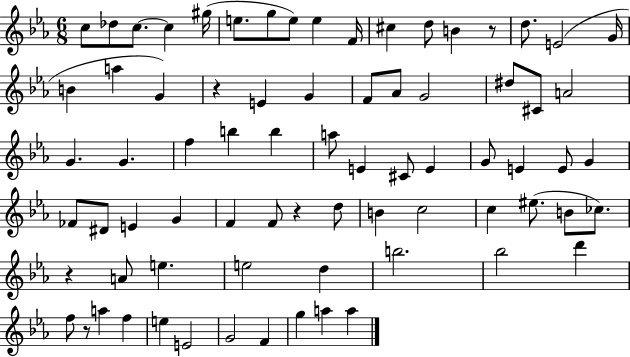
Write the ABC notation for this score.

X:1
T:
M:6/8
L:1/8
K:Eb
c _d c3/2- c2 (^g/2 | =e3/2 g =e) =e2 F/2 | ^c2 d =B2 z | d3/2 (=E4 G/2 |
=B2 =a2 G2) | z2 =E2 G2 | F A G4 | ^d ^C =A4 |
G3 G3 | f2 =b2 =b2 | =a =E2 ^C =E2 | G =E2 =E G2 |
_F ^D =E2 G2 | F2 F z2 d | =B2 c4 | c2 (^e3/2 =B _c3/2) |
z2 =A =e3 | =e4 d2 | =b6 | b4 d'2 |
f z =a2 f2 | =e2 =E4 | G4 F2 | g2 =a2 =a2 |]